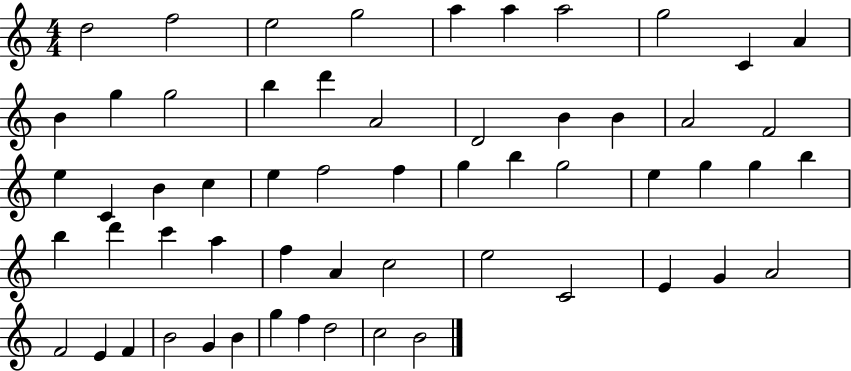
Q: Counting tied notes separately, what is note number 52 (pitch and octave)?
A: G4